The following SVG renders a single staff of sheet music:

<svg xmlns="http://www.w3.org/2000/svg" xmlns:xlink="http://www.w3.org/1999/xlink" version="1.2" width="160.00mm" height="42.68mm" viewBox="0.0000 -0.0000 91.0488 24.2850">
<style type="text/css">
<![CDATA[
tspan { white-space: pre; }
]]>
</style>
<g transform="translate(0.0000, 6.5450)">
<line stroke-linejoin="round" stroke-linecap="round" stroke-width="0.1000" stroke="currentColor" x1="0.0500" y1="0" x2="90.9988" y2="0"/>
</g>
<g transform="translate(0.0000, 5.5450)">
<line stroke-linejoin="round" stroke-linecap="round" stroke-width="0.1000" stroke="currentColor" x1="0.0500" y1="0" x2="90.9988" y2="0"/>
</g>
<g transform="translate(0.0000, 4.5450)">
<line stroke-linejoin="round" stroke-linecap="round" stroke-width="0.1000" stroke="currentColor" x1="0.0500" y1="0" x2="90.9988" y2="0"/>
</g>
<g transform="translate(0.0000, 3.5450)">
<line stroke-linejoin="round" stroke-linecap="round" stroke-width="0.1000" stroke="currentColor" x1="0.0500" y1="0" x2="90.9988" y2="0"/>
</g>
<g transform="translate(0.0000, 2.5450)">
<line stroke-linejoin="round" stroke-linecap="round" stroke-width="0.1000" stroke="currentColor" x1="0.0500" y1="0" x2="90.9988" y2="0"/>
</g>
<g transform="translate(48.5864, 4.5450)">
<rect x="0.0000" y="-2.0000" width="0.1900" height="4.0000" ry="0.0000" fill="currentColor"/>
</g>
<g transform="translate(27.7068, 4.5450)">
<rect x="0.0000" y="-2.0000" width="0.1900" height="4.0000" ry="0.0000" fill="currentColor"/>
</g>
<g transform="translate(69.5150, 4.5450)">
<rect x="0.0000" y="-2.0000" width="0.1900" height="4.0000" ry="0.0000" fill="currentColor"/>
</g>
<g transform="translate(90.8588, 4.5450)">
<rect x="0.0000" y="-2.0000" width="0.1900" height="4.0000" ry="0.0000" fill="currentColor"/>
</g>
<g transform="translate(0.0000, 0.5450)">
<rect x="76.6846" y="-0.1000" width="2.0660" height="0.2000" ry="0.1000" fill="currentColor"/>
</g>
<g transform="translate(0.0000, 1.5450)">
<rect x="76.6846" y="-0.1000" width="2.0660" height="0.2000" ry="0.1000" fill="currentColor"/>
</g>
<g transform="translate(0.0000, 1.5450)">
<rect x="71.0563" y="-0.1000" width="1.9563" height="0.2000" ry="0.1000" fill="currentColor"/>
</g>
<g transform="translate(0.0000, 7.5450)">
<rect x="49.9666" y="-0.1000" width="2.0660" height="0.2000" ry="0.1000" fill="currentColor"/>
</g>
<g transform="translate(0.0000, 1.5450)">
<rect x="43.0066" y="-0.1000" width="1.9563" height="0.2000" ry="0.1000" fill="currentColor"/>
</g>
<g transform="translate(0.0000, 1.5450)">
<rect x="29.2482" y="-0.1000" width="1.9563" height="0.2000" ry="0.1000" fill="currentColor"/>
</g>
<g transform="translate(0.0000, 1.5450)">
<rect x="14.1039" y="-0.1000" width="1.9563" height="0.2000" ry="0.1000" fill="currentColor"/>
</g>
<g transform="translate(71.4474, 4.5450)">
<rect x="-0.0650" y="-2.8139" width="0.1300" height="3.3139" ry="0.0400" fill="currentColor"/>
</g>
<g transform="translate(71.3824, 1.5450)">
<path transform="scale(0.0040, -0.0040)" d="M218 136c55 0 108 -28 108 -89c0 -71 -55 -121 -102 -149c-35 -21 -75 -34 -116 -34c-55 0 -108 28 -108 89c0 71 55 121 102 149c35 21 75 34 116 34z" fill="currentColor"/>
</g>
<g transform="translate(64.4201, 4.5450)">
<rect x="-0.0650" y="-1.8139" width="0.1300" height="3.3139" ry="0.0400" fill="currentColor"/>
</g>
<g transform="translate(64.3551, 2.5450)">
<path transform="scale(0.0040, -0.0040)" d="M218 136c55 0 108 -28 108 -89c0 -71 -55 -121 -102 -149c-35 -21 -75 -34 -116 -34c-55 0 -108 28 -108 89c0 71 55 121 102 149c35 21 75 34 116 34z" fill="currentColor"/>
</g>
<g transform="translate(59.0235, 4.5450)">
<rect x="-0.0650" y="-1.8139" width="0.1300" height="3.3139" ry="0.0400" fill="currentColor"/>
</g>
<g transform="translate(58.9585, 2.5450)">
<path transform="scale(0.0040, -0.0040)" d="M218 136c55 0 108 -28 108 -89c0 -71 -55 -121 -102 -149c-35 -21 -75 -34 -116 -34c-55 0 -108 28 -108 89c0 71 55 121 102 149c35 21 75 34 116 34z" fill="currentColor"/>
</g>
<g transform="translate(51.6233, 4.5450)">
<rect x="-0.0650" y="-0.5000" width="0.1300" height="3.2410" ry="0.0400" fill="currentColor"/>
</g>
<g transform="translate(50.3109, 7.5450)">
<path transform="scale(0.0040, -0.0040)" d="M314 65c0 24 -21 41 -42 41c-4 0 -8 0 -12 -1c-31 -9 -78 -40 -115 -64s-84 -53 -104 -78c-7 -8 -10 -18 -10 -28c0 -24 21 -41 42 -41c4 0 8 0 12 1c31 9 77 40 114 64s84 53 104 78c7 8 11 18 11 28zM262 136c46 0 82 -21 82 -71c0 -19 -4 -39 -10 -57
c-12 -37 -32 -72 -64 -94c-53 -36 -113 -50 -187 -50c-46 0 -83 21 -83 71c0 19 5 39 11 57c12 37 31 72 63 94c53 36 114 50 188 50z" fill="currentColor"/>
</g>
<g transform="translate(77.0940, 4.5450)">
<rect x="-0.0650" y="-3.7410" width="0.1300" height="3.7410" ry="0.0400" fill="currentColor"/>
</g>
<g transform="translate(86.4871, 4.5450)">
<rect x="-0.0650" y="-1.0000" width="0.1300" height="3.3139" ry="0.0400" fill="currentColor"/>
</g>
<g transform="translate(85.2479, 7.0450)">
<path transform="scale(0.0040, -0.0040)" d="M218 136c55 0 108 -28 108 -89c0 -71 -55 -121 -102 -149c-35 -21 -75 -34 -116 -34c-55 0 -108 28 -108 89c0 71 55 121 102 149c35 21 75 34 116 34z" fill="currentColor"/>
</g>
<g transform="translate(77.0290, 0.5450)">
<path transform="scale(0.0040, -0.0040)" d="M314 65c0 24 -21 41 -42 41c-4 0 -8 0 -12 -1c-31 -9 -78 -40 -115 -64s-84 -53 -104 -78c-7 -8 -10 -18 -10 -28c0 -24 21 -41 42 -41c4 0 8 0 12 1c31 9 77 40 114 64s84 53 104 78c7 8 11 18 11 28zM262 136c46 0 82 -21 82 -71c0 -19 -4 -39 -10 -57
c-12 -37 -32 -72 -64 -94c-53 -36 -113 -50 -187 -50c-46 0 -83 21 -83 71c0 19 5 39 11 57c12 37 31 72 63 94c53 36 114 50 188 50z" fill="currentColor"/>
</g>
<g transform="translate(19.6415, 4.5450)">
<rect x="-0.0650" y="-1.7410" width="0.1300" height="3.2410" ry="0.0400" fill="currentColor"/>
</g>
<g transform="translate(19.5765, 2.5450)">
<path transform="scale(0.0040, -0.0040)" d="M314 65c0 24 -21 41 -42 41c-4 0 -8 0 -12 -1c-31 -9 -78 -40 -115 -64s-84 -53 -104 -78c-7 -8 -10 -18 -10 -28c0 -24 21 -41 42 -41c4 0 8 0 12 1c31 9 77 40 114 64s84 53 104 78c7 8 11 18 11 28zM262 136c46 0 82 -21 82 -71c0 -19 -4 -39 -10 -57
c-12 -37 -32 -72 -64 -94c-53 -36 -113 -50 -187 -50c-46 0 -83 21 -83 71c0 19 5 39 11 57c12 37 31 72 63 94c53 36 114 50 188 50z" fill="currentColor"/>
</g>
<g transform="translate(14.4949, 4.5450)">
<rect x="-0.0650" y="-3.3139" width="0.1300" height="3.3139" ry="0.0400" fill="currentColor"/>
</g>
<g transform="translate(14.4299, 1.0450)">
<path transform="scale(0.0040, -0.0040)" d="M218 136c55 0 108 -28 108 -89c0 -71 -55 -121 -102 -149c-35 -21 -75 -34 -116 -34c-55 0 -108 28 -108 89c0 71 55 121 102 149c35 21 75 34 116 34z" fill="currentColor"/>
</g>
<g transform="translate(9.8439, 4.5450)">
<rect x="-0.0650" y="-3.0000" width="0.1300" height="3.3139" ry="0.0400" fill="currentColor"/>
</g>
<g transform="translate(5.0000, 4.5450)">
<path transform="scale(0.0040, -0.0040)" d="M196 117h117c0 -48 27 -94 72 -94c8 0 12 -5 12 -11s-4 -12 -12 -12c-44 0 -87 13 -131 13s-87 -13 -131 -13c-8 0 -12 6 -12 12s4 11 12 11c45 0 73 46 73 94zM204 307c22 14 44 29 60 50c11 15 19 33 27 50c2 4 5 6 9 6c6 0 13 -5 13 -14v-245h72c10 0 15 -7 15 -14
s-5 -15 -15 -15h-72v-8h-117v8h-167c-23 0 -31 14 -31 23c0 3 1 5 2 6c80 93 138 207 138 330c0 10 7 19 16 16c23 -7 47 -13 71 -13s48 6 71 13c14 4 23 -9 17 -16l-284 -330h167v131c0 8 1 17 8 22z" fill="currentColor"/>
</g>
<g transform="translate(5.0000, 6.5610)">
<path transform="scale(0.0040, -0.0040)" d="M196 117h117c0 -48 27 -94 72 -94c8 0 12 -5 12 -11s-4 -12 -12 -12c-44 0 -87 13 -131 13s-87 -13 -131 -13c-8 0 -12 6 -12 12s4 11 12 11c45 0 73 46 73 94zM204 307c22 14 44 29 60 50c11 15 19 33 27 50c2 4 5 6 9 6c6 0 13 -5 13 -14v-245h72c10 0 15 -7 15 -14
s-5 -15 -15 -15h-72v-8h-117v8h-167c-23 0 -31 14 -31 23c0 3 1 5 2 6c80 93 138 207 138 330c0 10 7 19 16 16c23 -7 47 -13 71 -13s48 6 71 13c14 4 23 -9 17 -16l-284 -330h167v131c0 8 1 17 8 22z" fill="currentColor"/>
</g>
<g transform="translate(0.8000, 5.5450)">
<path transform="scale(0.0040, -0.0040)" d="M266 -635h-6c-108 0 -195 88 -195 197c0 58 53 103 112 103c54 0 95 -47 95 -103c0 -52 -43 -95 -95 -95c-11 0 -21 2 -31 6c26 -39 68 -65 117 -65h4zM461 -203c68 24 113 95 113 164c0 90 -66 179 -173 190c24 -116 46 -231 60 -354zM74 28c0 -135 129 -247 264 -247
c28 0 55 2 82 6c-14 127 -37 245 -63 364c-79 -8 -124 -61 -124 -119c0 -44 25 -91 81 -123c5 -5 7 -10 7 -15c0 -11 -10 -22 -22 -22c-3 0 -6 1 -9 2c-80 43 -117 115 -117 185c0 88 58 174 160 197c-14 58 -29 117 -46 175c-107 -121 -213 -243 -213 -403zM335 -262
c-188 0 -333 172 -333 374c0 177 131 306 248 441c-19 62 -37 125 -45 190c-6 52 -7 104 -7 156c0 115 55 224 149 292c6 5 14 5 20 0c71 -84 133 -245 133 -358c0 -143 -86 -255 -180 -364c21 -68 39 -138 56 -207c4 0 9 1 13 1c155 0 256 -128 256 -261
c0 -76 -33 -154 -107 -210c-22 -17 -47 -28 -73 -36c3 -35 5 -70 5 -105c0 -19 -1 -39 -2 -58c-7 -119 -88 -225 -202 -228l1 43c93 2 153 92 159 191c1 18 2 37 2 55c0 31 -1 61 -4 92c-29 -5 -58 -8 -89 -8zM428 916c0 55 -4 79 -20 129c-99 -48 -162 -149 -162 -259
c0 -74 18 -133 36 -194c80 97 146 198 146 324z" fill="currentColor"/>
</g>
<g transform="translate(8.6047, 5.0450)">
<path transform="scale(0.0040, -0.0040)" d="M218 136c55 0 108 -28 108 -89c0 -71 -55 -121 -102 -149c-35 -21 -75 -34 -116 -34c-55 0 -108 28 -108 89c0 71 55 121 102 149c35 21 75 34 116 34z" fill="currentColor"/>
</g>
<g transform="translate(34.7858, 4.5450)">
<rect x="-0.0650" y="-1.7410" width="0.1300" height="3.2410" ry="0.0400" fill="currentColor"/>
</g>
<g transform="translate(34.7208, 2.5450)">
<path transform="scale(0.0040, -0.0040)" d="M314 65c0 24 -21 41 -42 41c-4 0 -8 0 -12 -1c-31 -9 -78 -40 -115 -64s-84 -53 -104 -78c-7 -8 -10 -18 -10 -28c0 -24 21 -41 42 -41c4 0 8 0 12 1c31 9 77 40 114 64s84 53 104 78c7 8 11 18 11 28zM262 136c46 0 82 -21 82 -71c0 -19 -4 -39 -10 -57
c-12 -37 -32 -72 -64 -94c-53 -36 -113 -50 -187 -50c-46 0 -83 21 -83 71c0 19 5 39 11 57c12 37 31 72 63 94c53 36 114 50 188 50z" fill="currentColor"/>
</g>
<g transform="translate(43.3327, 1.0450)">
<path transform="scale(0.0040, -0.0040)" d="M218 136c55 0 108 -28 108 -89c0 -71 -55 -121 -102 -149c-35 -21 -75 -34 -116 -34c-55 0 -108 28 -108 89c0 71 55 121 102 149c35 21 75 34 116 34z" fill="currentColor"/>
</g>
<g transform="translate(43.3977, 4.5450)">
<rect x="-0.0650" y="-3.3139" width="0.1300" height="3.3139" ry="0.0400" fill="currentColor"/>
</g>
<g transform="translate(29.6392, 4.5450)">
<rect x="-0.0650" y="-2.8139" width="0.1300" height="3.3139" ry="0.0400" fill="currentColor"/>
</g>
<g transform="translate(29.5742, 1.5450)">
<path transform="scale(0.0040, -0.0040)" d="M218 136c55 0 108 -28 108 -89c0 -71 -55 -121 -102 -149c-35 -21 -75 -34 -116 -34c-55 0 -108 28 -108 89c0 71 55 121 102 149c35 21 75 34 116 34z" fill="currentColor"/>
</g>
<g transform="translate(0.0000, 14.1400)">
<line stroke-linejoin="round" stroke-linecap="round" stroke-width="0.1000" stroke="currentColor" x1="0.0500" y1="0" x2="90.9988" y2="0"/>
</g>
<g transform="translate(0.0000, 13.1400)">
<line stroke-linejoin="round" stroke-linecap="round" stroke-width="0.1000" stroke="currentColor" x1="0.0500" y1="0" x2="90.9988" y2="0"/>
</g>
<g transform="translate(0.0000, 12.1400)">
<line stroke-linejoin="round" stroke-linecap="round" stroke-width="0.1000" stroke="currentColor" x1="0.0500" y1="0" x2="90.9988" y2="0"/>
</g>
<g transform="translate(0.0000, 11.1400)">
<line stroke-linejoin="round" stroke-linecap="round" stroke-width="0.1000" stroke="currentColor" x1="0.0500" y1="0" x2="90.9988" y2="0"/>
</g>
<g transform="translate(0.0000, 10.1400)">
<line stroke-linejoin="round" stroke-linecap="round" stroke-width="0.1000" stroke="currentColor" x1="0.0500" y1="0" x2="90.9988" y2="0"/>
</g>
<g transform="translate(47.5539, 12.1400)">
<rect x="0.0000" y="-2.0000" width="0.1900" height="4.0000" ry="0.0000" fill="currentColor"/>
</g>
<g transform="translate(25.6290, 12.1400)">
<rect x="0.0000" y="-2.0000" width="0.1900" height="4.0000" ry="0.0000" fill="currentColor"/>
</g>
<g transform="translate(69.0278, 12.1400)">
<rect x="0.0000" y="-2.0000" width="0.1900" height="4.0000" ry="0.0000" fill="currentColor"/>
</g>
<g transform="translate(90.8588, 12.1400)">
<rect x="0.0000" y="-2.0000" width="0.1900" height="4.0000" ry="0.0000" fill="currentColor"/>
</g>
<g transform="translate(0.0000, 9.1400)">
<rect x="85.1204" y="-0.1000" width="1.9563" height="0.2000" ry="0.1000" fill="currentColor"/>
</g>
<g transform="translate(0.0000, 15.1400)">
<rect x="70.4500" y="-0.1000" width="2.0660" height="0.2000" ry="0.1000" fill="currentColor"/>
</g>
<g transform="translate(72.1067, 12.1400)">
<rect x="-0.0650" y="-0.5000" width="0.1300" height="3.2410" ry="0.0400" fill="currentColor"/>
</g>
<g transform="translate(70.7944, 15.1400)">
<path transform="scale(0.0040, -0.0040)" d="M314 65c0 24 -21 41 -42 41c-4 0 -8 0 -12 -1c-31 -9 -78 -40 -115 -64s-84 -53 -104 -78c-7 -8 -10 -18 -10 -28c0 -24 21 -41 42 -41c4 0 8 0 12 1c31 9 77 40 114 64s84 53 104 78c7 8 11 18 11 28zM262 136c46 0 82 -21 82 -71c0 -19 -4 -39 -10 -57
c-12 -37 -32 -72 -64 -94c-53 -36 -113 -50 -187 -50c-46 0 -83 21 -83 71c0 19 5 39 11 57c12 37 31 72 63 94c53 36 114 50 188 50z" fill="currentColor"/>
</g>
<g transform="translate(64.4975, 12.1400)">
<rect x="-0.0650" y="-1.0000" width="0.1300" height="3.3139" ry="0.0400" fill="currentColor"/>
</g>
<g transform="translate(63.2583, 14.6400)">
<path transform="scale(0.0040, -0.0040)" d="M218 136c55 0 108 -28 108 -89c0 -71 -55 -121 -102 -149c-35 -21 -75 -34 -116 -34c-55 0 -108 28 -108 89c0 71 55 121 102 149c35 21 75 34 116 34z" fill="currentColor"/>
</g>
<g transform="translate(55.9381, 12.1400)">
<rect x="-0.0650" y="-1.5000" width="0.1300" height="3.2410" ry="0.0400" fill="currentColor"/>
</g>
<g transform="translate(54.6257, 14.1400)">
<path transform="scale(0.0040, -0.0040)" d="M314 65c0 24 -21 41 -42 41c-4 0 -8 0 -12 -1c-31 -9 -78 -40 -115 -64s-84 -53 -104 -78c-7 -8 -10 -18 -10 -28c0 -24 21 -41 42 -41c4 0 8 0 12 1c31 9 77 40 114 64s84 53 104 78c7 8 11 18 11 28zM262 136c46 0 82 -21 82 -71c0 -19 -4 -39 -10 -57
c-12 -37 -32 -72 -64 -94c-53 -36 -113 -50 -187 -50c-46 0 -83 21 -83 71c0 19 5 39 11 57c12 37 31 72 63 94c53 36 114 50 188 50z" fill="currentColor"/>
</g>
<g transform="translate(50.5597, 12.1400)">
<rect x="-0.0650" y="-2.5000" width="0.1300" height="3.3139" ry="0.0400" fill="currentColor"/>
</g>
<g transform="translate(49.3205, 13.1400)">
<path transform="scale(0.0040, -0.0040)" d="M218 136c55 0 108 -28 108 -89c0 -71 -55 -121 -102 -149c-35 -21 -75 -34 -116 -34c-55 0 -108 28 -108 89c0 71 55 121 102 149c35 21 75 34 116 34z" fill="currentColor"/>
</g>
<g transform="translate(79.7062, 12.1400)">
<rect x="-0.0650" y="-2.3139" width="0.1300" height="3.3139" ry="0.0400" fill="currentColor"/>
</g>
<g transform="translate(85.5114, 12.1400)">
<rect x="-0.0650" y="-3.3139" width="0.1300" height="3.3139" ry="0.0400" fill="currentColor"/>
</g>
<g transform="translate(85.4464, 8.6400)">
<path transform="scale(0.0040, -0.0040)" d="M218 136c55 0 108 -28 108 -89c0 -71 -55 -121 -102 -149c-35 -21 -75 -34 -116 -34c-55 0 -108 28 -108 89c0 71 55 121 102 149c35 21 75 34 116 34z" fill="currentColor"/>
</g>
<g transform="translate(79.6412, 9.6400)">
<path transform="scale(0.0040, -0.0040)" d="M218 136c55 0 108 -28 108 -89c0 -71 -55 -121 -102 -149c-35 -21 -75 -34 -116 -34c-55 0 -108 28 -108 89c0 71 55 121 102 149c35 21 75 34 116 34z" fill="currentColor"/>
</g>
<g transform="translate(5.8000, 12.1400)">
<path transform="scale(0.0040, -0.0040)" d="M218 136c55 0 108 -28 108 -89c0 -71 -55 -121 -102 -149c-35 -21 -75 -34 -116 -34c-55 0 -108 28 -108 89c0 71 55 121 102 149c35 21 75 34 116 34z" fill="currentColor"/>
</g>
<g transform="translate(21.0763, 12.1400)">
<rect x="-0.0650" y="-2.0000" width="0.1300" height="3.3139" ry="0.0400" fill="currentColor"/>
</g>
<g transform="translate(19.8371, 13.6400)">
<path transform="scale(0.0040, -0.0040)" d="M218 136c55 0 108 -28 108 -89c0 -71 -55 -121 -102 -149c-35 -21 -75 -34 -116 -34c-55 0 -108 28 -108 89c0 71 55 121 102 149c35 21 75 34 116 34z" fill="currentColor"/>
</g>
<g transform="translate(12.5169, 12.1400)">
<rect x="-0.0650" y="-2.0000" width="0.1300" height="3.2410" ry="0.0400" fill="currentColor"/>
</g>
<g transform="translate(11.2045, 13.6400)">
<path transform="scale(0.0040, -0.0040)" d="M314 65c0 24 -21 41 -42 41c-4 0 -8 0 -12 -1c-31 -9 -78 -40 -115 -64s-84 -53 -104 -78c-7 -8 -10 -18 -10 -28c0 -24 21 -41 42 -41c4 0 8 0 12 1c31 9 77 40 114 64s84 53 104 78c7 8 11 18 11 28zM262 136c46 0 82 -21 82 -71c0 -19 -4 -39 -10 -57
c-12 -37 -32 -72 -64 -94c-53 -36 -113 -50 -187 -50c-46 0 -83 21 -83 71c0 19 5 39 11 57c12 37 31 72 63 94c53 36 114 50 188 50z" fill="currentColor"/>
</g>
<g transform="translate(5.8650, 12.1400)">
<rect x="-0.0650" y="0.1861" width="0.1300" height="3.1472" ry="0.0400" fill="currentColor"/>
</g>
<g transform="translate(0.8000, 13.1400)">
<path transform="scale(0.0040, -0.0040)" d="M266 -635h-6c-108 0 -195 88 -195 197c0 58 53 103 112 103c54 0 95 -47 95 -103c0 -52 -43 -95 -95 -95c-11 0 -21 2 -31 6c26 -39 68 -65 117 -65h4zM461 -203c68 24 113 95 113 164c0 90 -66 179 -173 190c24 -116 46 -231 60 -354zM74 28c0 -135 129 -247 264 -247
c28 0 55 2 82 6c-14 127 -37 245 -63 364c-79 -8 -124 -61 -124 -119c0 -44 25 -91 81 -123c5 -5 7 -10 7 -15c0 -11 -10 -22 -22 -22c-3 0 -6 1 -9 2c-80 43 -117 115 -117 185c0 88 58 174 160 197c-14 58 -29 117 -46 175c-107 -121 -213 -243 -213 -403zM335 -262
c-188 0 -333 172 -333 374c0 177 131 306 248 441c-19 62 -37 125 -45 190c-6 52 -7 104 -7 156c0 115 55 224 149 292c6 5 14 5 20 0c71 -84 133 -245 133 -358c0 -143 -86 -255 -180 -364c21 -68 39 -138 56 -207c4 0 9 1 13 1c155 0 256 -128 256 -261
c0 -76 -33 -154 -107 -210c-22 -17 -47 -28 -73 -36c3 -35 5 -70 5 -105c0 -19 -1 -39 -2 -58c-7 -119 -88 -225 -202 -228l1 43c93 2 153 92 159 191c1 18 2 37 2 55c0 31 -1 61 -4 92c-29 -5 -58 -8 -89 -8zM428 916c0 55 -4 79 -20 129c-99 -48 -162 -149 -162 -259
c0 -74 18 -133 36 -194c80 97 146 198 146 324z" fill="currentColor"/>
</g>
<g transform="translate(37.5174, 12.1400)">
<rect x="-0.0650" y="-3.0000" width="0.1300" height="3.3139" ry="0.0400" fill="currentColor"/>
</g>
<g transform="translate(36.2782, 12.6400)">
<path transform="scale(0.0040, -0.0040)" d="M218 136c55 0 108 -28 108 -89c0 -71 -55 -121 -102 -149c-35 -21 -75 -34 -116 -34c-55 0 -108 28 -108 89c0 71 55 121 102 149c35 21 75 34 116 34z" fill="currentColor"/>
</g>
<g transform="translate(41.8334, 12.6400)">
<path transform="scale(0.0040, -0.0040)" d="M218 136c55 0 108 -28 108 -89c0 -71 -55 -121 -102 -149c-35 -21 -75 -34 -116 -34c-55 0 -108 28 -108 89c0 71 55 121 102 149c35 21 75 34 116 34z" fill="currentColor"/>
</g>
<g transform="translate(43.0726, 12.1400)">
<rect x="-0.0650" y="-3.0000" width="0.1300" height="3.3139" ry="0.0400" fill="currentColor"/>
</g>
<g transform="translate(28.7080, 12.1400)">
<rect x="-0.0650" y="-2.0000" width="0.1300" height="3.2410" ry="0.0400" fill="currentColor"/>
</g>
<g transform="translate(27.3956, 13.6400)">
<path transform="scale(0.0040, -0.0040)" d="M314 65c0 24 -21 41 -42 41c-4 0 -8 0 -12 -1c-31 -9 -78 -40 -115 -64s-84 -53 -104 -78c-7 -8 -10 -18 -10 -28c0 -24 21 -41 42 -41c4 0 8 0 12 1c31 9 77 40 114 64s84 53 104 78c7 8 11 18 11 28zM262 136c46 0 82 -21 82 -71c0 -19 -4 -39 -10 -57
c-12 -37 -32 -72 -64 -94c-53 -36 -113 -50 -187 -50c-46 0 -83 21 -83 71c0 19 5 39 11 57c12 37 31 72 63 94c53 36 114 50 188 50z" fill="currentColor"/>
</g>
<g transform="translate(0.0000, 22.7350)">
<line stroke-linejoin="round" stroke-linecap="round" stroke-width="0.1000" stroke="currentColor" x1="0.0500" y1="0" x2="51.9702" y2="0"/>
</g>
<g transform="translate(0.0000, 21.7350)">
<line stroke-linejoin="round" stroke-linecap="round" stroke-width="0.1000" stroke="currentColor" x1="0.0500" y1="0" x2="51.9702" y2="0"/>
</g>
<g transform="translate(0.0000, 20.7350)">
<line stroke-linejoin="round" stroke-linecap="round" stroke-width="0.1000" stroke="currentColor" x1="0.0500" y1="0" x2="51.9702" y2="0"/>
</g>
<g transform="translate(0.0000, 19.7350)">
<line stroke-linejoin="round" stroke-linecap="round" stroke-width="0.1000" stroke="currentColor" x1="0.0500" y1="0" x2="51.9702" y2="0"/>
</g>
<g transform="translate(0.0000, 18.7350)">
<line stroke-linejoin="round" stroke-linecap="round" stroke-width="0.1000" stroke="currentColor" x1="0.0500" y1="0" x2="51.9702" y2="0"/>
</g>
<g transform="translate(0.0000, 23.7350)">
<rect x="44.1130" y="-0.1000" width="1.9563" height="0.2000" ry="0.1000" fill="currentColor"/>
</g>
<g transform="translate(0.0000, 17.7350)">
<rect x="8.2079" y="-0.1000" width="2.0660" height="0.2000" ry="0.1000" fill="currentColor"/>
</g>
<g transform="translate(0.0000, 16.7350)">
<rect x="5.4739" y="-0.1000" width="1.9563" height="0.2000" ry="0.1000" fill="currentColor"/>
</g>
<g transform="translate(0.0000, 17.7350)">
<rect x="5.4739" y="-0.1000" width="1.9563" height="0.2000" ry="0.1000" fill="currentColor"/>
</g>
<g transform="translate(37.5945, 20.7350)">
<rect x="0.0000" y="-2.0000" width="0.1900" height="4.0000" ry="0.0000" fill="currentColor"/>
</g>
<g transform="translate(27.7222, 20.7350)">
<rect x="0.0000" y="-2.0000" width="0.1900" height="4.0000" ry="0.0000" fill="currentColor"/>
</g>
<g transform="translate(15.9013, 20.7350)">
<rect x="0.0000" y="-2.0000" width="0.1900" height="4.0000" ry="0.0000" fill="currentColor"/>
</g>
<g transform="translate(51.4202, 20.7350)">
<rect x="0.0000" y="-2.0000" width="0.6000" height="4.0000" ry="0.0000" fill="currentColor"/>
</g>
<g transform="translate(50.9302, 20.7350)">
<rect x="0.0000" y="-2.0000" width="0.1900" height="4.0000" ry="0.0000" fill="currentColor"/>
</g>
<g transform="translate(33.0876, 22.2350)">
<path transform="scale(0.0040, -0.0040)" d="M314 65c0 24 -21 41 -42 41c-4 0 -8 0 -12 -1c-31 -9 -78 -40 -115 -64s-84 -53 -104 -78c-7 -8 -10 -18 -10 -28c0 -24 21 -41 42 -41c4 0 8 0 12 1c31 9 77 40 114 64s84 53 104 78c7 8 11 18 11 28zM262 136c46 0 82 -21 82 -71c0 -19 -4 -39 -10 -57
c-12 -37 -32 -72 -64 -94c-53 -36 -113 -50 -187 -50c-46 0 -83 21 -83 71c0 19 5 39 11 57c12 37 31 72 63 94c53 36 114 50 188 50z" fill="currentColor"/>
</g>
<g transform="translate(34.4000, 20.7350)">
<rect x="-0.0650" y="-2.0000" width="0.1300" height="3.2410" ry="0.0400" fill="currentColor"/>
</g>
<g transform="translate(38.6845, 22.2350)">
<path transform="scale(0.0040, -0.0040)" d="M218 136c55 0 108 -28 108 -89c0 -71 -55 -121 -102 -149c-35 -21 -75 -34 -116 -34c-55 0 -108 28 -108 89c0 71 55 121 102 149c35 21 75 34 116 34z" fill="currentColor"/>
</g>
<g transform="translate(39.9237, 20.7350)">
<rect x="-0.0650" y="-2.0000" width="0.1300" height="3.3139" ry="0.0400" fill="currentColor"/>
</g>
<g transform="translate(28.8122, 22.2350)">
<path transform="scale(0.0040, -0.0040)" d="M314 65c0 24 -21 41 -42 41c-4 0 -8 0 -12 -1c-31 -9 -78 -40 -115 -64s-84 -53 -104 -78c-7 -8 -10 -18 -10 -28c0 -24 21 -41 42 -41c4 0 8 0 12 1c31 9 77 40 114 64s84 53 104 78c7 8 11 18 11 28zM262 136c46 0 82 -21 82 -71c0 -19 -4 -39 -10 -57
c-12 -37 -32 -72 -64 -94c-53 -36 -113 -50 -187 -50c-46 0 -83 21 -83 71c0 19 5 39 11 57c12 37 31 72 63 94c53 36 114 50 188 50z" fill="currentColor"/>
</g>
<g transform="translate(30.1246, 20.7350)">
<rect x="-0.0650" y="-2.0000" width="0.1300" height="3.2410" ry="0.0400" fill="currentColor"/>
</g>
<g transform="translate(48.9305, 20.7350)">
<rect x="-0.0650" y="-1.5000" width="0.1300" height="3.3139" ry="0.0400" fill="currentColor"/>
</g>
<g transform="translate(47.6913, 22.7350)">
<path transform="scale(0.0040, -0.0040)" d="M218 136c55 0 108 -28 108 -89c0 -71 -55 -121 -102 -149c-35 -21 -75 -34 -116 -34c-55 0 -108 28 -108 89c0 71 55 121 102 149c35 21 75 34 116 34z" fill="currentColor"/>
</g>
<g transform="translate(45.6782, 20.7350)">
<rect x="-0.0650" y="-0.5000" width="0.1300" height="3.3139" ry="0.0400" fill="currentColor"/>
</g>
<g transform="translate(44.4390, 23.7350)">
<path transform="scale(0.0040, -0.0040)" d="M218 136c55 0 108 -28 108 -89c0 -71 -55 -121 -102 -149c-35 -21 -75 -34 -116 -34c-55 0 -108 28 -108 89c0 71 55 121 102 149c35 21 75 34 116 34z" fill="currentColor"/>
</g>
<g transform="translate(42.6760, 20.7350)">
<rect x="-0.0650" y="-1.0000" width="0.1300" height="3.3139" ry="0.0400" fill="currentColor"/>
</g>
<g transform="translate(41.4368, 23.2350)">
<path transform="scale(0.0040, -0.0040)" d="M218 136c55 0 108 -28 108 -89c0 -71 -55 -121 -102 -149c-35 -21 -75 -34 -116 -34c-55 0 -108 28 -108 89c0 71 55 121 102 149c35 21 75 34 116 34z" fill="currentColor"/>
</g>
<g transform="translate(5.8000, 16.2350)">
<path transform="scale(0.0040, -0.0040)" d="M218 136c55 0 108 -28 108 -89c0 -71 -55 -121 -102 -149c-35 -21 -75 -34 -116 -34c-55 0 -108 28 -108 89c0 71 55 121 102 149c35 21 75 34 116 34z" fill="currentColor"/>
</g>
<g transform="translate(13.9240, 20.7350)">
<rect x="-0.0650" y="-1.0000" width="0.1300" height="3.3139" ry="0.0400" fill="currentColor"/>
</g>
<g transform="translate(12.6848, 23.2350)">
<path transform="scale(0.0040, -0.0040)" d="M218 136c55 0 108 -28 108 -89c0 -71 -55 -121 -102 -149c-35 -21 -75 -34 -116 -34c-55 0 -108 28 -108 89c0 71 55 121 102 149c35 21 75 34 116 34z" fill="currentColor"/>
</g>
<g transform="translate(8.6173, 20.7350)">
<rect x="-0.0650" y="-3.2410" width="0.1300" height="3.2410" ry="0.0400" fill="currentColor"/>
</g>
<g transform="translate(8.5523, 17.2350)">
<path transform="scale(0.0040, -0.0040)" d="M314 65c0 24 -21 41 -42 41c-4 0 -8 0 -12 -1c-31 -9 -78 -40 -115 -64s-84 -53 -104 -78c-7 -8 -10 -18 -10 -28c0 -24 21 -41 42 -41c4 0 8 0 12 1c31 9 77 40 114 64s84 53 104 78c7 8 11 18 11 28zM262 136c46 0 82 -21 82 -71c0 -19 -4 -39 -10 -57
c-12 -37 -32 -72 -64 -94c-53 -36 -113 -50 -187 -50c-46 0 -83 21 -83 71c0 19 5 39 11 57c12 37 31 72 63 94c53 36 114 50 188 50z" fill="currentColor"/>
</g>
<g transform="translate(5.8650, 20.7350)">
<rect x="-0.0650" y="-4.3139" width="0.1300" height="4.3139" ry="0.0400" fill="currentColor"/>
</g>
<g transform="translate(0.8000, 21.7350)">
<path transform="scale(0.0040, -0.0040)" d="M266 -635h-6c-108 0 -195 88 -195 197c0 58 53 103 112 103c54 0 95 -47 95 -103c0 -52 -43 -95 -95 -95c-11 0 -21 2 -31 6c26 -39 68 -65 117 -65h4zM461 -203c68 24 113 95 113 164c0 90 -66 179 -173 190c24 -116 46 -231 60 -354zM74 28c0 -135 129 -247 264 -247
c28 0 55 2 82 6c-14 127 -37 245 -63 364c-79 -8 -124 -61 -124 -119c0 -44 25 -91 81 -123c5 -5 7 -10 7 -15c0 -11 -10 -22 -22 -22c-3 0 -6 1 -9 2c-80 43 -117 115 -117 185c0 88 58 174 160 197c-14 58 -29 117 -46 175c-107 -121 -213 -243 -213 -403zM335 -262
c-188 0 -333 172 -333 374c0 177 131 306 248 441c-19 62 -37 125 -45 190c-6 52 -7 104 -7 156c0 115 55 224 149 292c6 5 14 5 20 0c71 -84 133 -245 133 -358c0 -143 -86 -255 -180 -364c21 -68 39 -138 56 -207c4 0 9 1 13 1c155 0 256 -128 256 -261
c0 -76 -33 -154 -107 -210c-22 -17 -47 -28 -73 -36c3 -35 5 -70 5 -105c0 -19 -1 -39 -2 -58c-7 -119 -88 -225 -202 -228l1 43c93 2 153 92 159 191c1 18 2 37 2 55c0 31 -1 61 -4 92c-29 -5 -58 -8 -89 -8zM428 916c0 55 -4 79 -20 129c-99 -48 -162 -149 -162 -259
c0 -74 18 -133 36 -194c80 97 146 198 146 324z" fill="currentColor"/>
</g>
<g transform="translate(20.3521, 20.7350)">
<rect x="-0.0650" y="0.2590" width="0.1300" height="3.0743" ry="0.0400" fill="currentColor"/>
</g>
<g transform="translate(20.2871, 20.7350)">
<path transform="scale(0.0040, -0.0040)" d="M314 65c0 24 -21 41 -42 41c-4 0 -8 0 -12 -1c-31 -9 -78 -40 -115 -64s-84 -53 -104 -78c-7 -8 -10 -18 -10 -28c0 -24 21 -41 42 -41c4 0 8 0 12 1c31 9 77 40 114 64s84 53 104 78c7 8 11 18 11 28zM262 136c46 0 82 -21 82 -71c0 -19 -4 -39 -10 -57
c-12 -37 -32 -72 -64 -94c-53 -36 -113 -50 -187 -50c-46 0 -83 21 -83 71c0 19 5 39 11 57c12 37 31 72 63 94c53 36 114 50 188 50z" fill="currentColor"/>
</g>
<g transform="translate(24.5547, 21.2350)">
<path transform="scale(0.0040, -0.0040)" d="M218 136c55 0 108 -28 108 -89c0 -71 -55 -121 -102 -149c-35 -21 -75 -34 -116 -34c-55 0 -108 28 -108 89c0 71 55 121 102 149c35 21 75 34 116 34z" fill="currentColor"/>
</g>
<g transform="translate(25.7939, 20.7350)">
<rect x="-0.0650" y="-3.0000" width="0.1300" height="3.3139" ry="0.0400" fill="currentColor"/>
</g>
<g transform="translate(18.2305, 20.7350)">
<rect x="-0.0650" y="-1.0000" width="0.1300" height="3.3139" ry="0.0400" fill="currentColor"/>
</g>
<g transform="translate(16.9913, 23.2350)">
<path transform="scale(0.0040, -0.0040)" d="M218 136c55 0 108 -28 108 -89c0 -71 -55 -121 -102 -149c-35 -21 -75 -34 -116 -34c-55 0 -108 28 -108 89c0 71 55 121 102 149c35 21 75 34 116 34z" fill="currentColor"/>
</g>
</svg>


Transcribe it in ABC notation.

X:1
T:
M:4/4
L:1/8
K:C
A2 b2 f4 | a2 f4 b2 | C4 f2 f2 | a2 c'4 D2 |
B2 F4 F2 | F4 A2 A2 | G2 E4 D2 | C4 g2 b2 |
d'2 b4 D2 | D2 B4 A2 | F4 F4 | F2 D2 C2 E2 |]